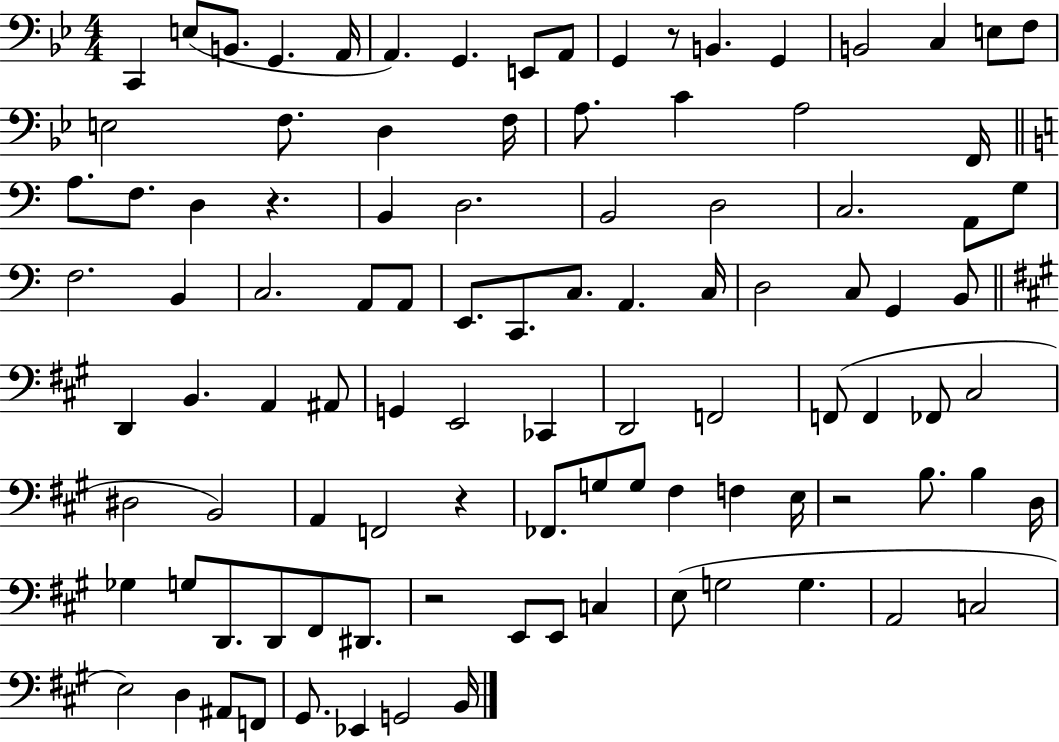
X:1
T:
M:4/4
L:1/8
K:Bb clef=bass
C,,2 (=E, =B,,3/2 G,,3 A,,/2 | A,,3) G,,3 =E,, A,, | G,,2 z =B,,3 G,,2 | =B,,4 C,2 =E, F, |
=E,4 F,3/2 D,2 F,/2 | A,3/2 C2 A,4 F,,/2 ||
K:C clef=bass
A,3/2 F,3/2 D,2 z3 | B,,2 D,6 | B,,4 D,4 | C,6 A,, G, |
F,6 B,,2 | C,6 A,, A,, | E,,3/2 C,,3/2 C,3/2 A,,3 C,/2 | D,4 C, G,,2 B,, ||
K:A clef=bass
D,,2 B,,3 A,,2 ^A,, | =G,,2 E,,4 _C,,2 | D,,4 =F,,4 | (=F,, =F,,2 _F,, C,4 |
^D,4 B,,4) | A,,2 =F,,4 z2 | _F,,3/2 =G, =G, ^F,2 =F,2 E,/2 | z4 B,3/2 B,2 D,/2 |
_G,2 =G, D,,3/2 D,, F,, ^D,,3/2 | z4 E,, E,, =C,2 | (E, =G,4 =G,3 | A,,4 =C,4 |
E,4) D,2 ^A,, =F,, | G,,3/2 _E,,2 =G,,4 B,,/2 |]